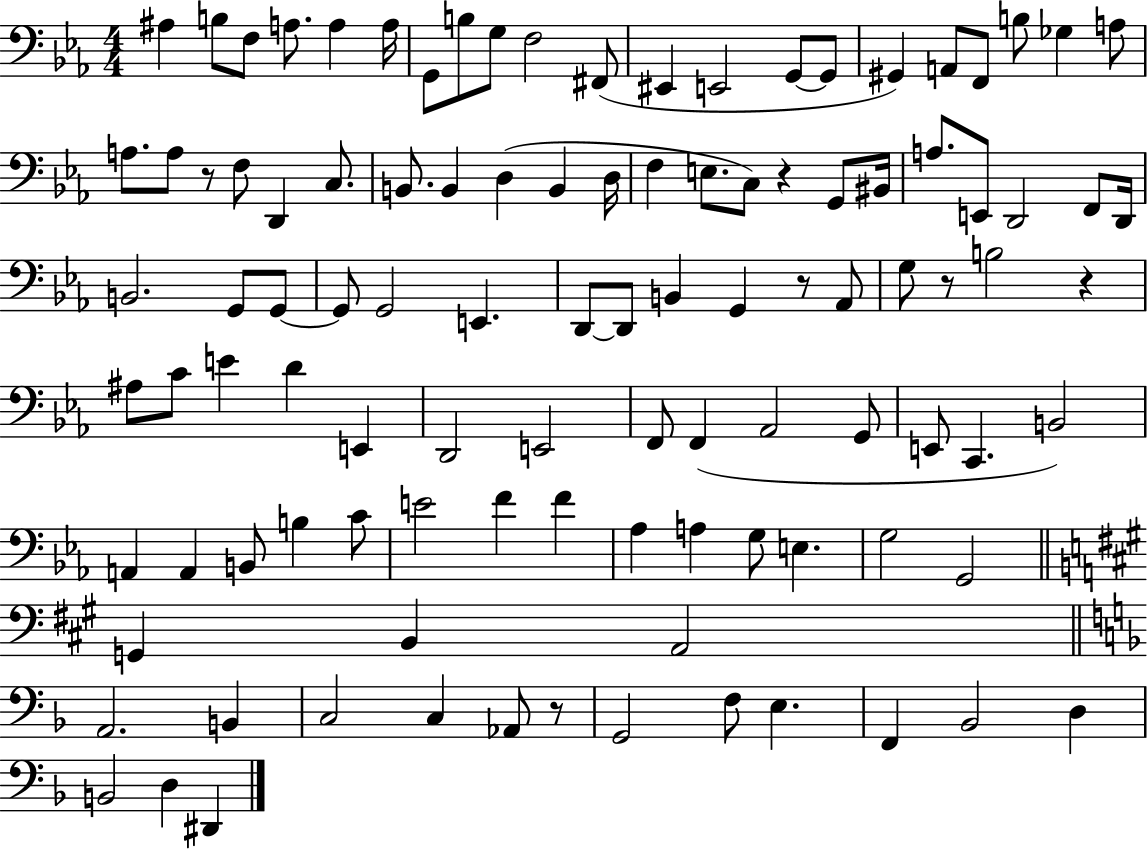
X:1
T:
M:4/4
L:1/8
K:Eb clef=bass
^A,2 =B, F, =A,3/2 =A,2 =A,/2 | G,, =B, G, F,4 (^F,, | ^E,,2 =E,,4 G,,- G,, | ^G,,2) =A,, F,, =B, _G,2 =A, |
=A,3/2 =A, z F, D,,2 C,3/2 | =B,,3/2 =B,,2 (D,2 =B,,2 D,/2 | F,2 =E,3/2 C,) z2 G,, ^B,,/2 | =A,3/2 =E,, D,,4 F,, D,,/2 |
=B,,6 G,, G,,- | G,, G,,4 =E,,3 | D,,- D,, =B,,2 G,,2 z A,, | G, z =B,4 z2 |
^A, C =E2 D2 =E,,2 | D,,4 =E,,4 | F,, (F,,2 A,,4 G,, | =E,, C,,3 =B,,4) |
=A,,2 =A,,2 =B,, =B,2 C | =E4 F2 F2 | A,2 =A,2 G, =E,3 | G,4 G,,4 ||
K:A clef=bass
=G,,2 B,,2 A,,4 ||
K:F clef=bass
A,,6 =B,,2 | C,4 C,2 _A,, z | G,,4 F, E,3 | F,,2 B,,4 D,2 |
=B,,4 D,2 ^D,,2 |]